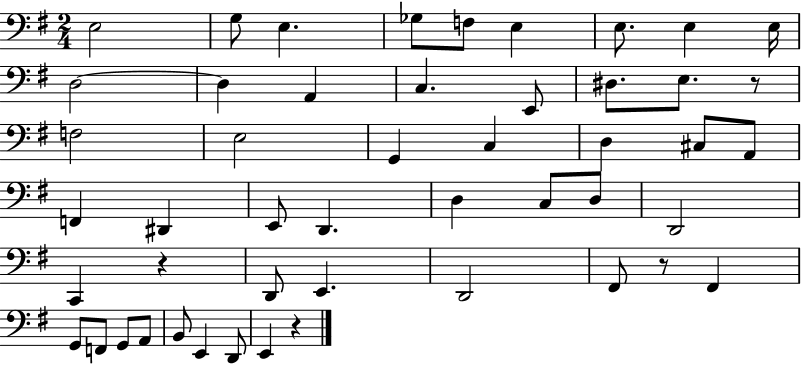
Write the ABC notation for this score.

X:1
T:
M:2/4
L:1/8
K:G clef=bass
E,4 | G, E,3 | _G, =F, E,2 | E,3/2 E,2 E,/2 |
D,4- | D,2 A,,2 | C,3 E,, | ^D,3/2 E,3/2 z |
=F,4 | E,4 | G,,2 C,2 | D,2 ^C, A,, |
=F,,2 ^D,,2 | E,, D,,3 | D,2 C, D, | D,,4 |
C,,2 z2 | D,, E,,3 | D,,4 | F,, z F,,2 |
G,, =F,, G,, A,, | B,, E,,2 D,, | E,,2 z2 |]